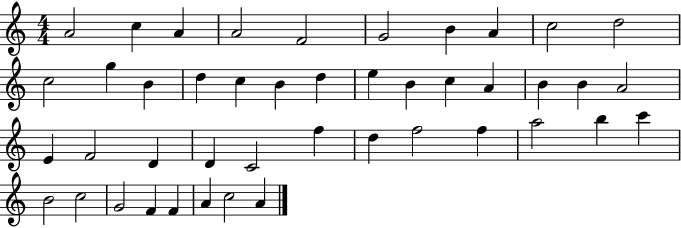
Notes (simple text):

A4/h C5/q A4/q A4/h F4/h G4/h B4/q A4/q C5/h D5/h C5/h G5/q B4/q D5/q C5/q B4/q D5/q E5/q B4/q C5/q A4/q B4/q B4/q A4/h E4/q F4/h D4/q D4/q C4/h F5/q D5/q F5/h F5/q A5/h B5/q C6/q B4/h C5/h G4/h F4/q F4/q A4/q C5/h A4/q